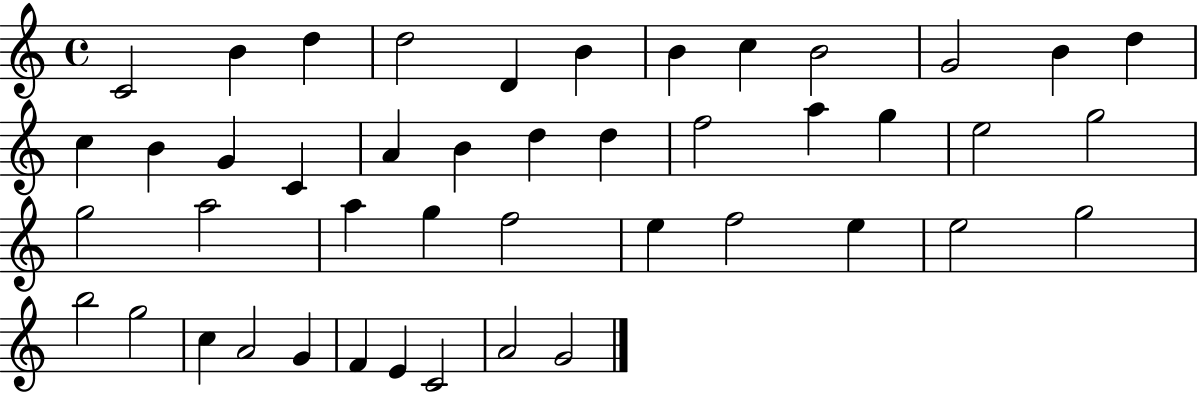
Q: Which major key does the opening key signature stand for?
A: C major